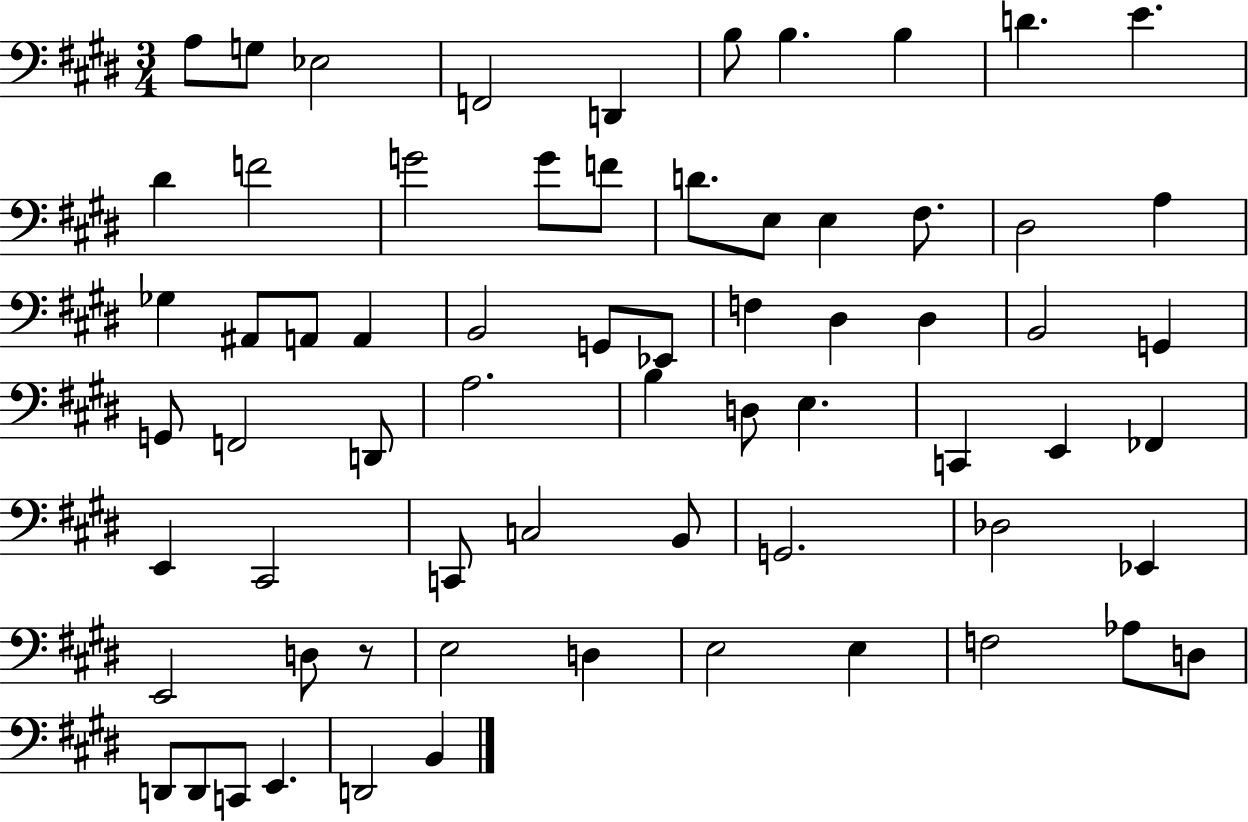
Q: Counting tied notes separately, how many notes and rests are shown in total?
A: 67